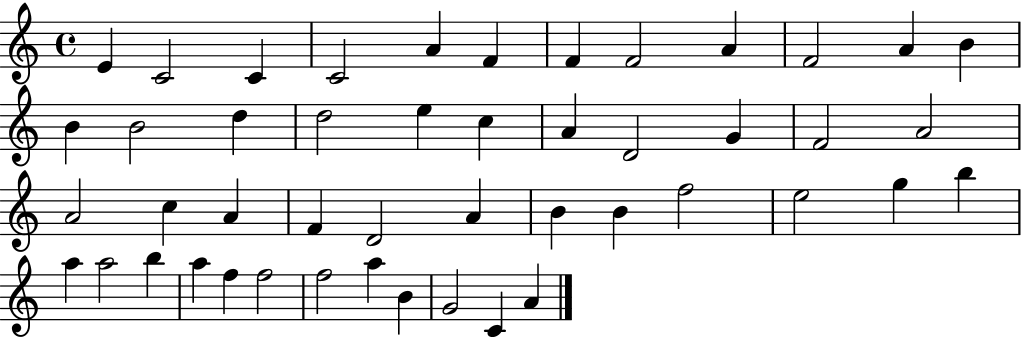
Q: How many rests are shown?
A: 0